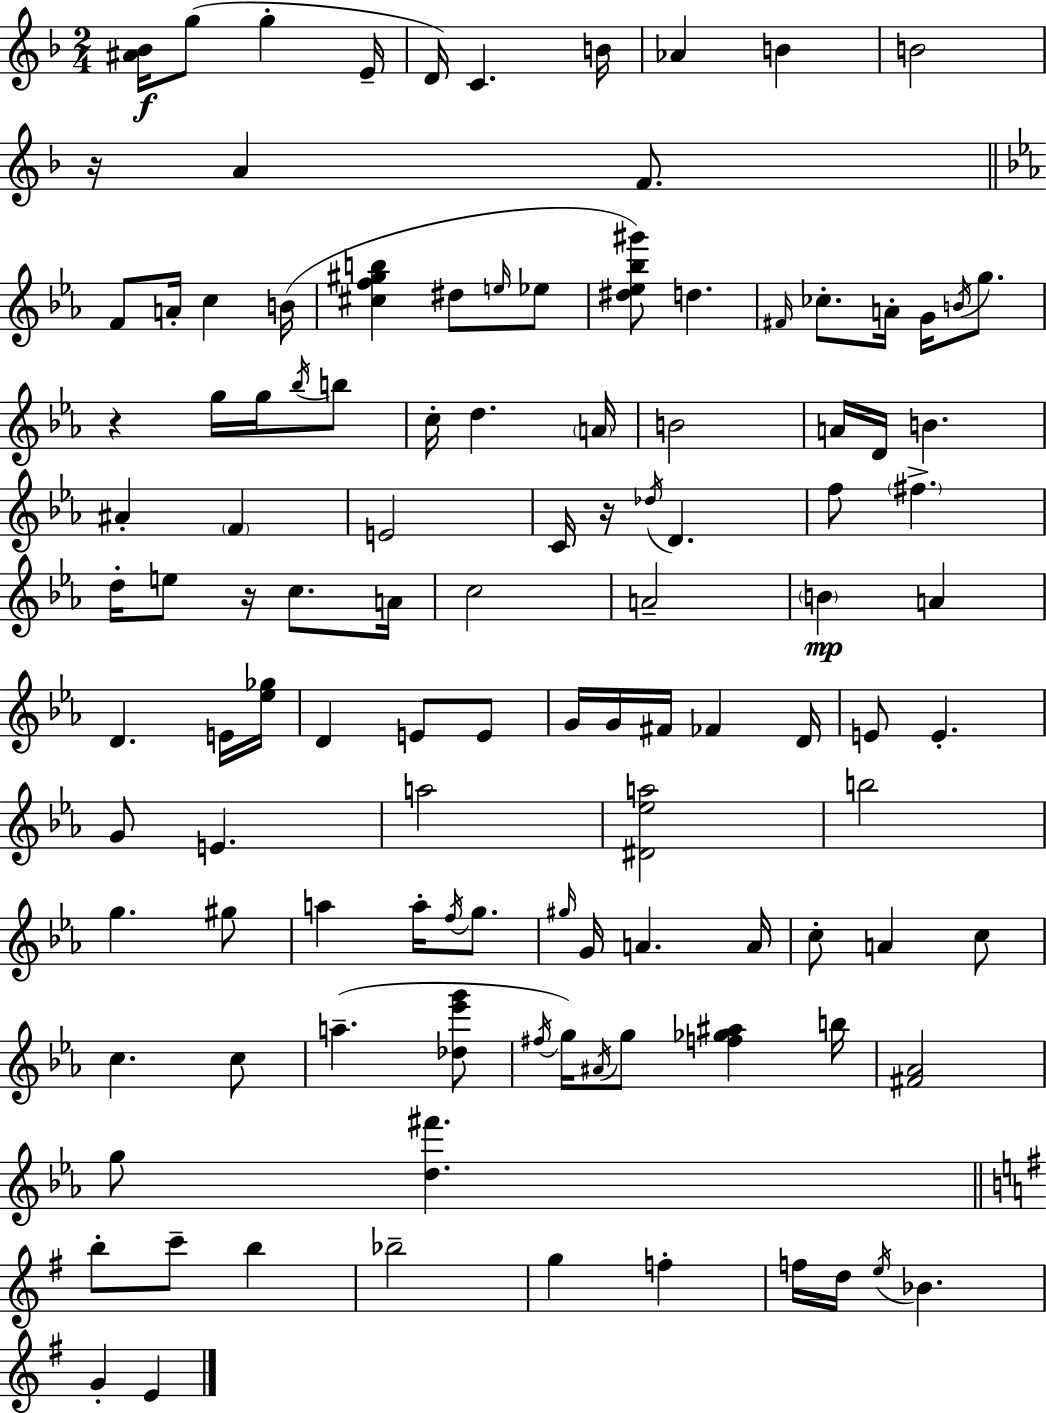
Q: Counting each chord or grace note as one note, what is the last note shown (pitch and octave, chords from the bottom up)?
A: E4